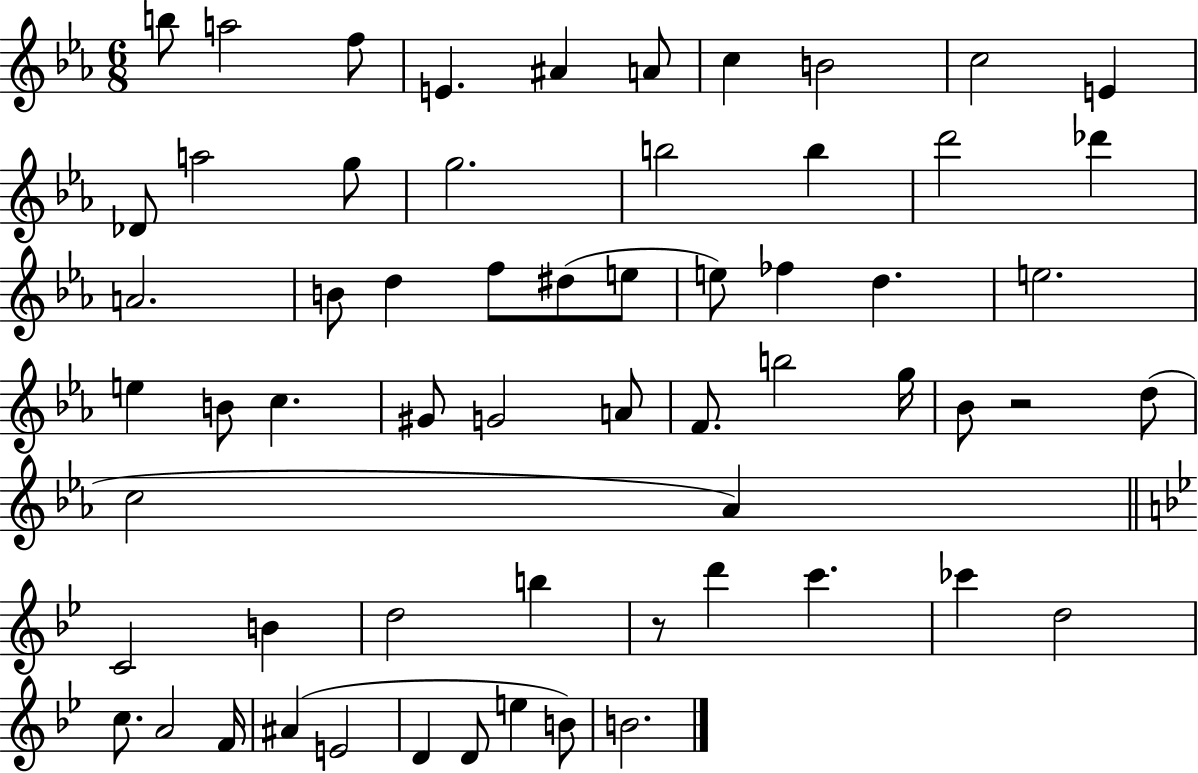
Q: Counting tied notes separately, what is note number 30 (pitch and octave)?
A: B4